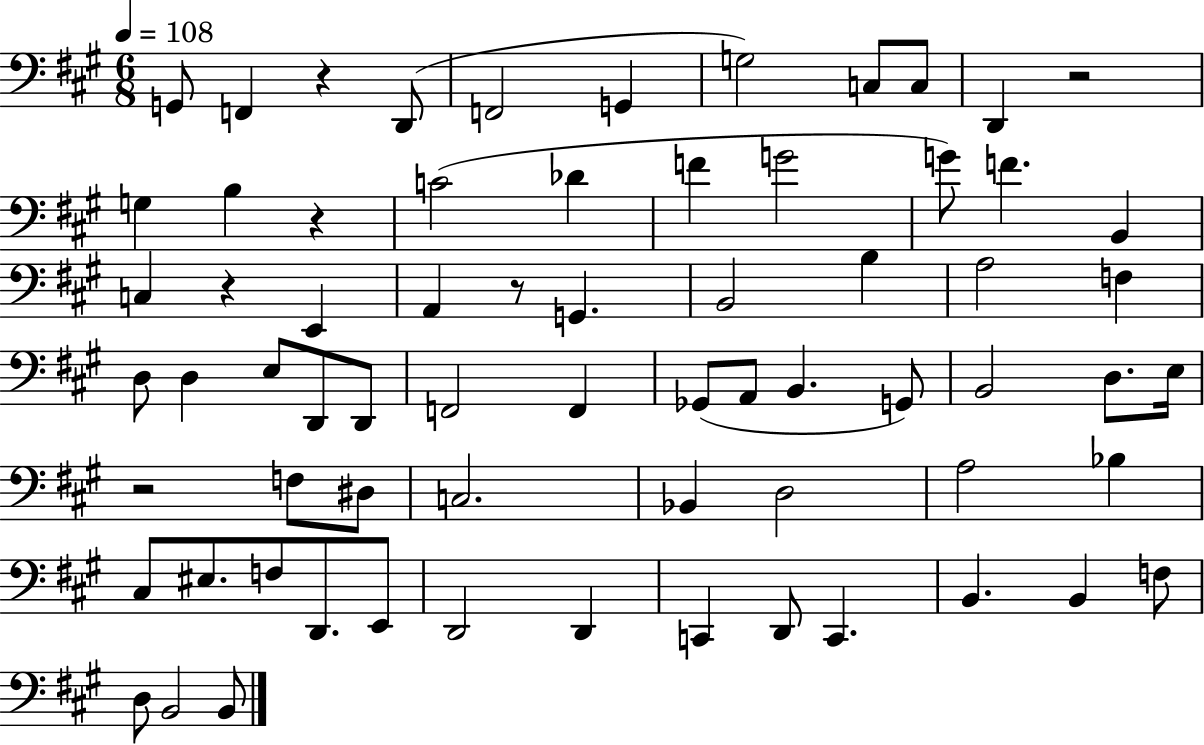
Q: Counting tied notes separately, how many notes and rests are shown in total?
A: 69